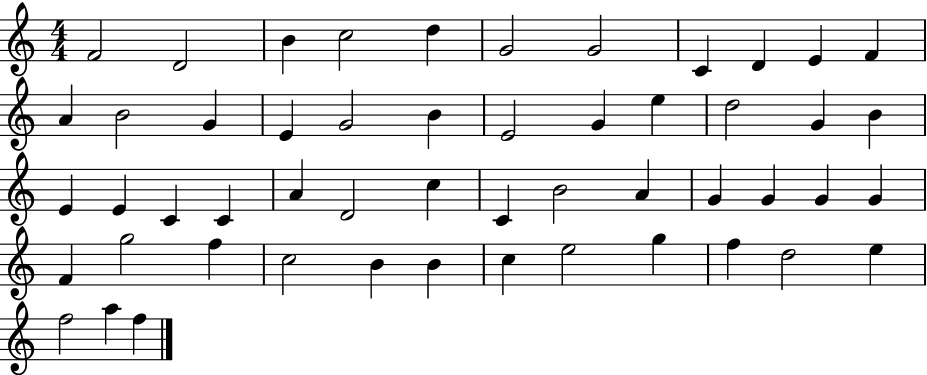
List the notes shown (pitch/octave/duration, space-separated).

F4/h D4/h B4/q C5/h D5/q G4/h G4/h C4/q D4/q E4/q F4/q A4/q B4/h G4/q E4/q G4/h B4/q E4/h G4/q E5/q D5/h G4/q B4/q E4/q E4/q C4/q C4/q A4/q D4/h C5/q C4/q B4/h A4/q G4/q G4/q G4/q G4/q F4/q G5/h F5/q C5/h B4/q B4/q C5/q E5/h G5/q F5/q D5/h E5/q F5/h A5/q F5/q